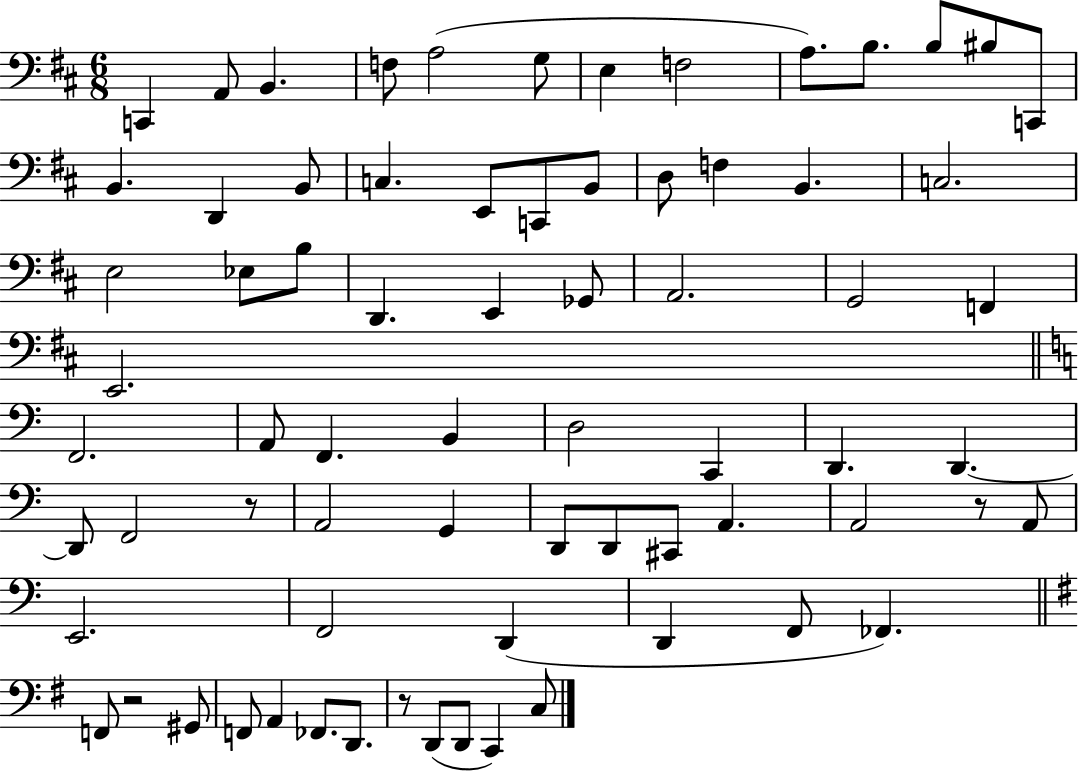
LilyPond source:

{
  \clef bass
  \numericTimeSignature
  \time 6/8
  \key d \major
  c,4 a,8 b,4. | f8 a2( g8 | e4 f2 | a8.) b8. b8 bis8 c,8 | \break b,4. d,4 b,8 | c4. e,8 c,8 b,8 | d8 f4 b,4. | c2. | \break e2 ees8 b8 | d,4. e,4 ges,8 | a,2. | g,2 f,4 | \break e,2. | \bar "||" \break \key a \minor f,2. | a,8 f,4. b,4 | d2 c,4 | d,4. d,4.~ | \break d,8 f,2 r8 | a,2 g,4 | d,8 d,8 cis,8 a,4. | a,2 r8 a,8 | \break e,2. | f,2 d,4( | d,4 f,8 fes,4.) | \bar "||" \break \key e \minor f,8 r2 gis,8 | f,8 a,4 fes,8. d,8. | r8 d,8( d,8 c,4) c8 | \bar "|."
}